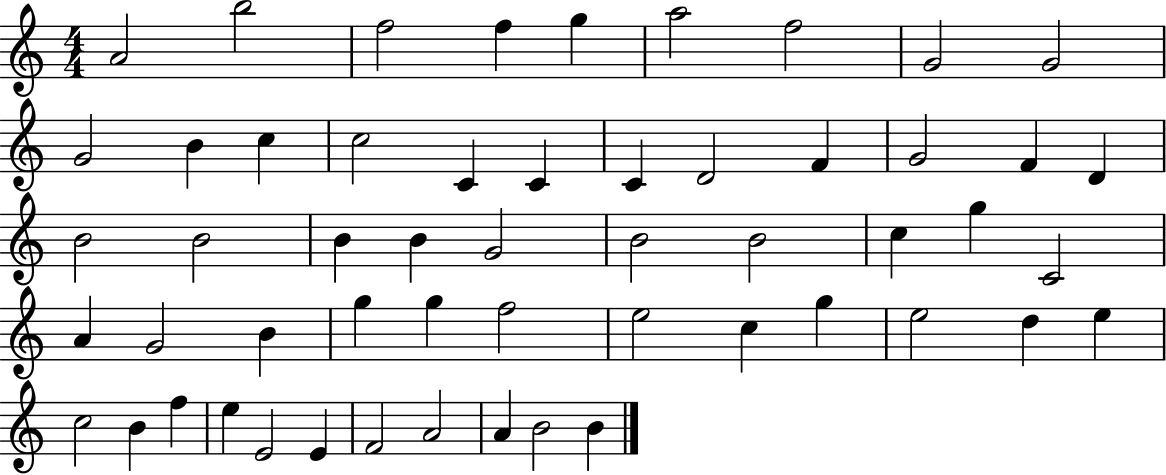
X:1
T:
M:4/4
L:1/8
K:C
A4 b4 | f4 f2 g2 | a4 f4 | G4 G4 |
G4 B2 c2 | c4 C2 C2 | C2 D4 F2 | G4 F2 D2 |
B4 B4 | B2 B2 G4 | B4 B4 | c2 g2 C4 |
A2 G4 B2 | g2 g2 f4 | e4 c2 g2 | e4 d2 e2 |
c4 B2 f2 | e2 E4 E2 | F4 A4 | A2 B4 B2 |]